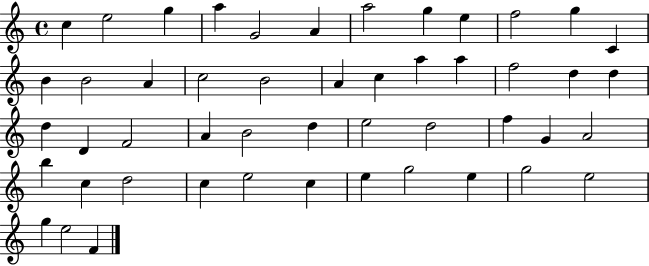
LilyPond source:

{
  \clef treble
  \time 4/4
  \defaultTimeSignature
  \key c \major
  c''4 e''2 g''4 | a''4 g'2 a'4 | a''2 g''4 e''4 | f''2 g''4 c'4 | \break b'4 b'2 a'4 | c''2 b'2 | a'4 c''4 a''4 a''4 | f''2 d''4 d''4 | \break d''4 d'4 f'2 | a'4 b'2 d''4 | e''2 d''2 | f''4 g'4 a'2 | \break b''4 c''4 d''2 | c''4 e''2 c''4 | e''4 g''2 e''4 | g''2 e''2 | \break g''4 e''2 f'4 | \bar "|."
}